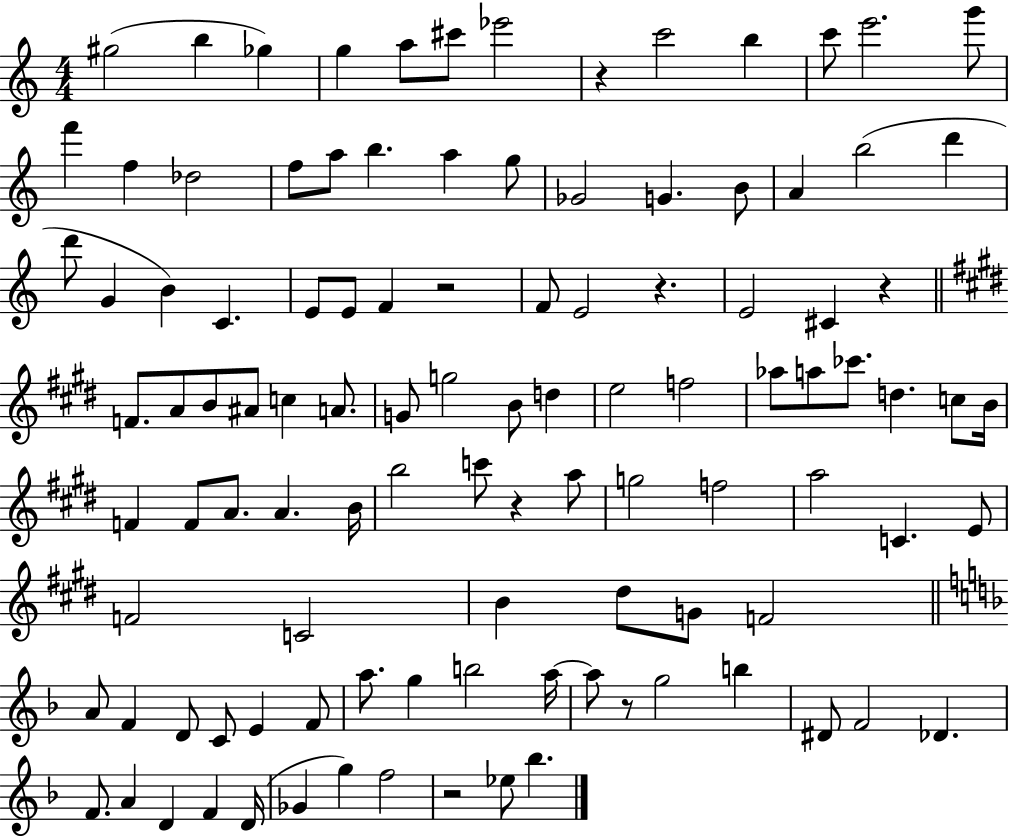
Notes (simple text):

G#5/h B5/q Gb5/q G5/q A5/e C#6/e Eb6/h R/q C6/h B5/q C6/e E6/h. G6/e F6/q F5/q Db5/h F5/e A5/e B5/q. A5/q G5/e Gb4/h G4/q. B4/e A4/q B5/h D6/q D6/e G4/q B4/q C4/q. E4/e E4/e F4/q R/h F4/e E4/h R/q. E4/h C#4/q R/q F4/e. A4/e B4/e A#4/e C5/q A4/e. G4/e G5/h B4/e D5/q E5/h F5/h Ab5/e A5/e Cb6/e. D5/q. C5/e B4/s F4/q F4/e A4/e. A4/q. B4/s B5/h C6/e R/q A5/e G5/h F5/h A5/h C4/q. E4/e F4/h C4/h B4/q D#5/e G4/e F4/h A4/e F4/q D4/e C4/e E4/q F4/e A5/e. G5/q B5/h A5/s A5/e R/e G5/h B5/q D#4/e F4/h Db4/q. F4/e. A4/q D4/q F4/q D4/s Gb4/q G5/q F5/h R/h Eb5/e Bb5/q.